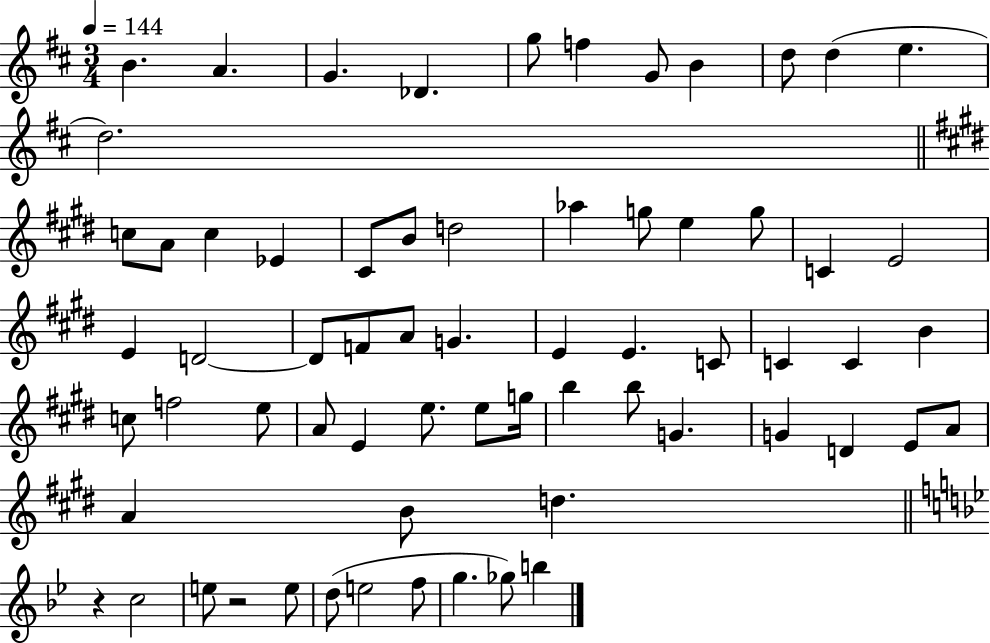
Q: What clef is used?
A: treble